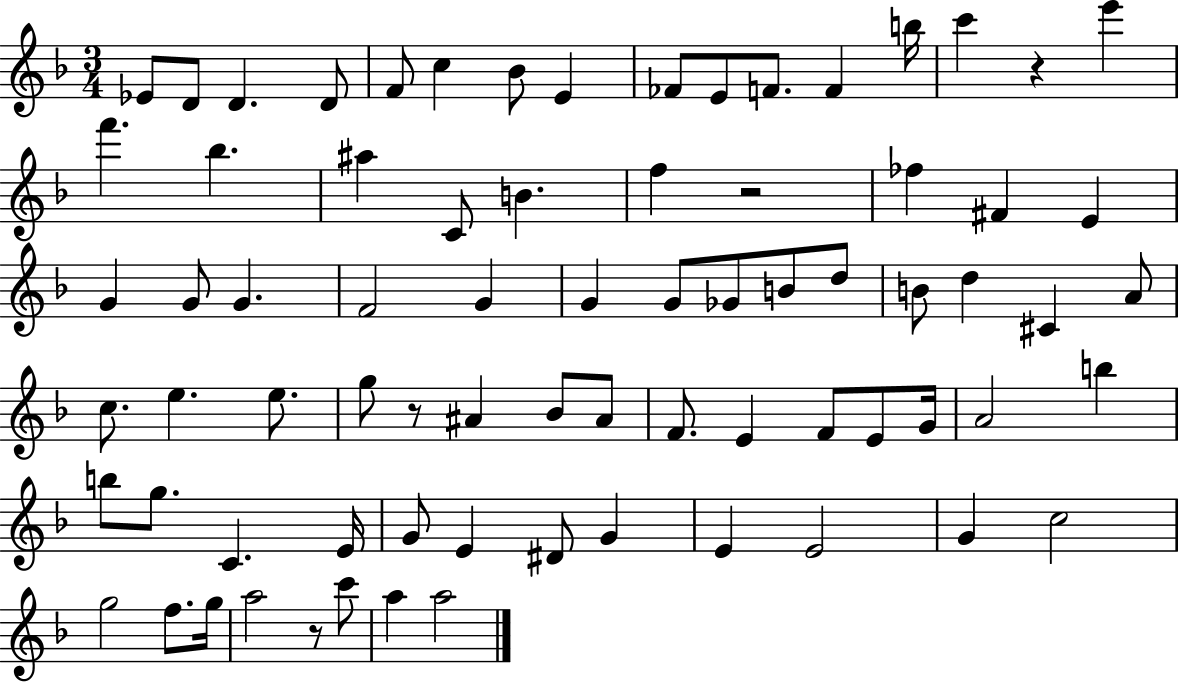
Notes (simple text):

Eb4/e D4/e D4/q. D4/e F4/e C5/q Bb4/e E4/q Fb4/e E4/e F4/e. F4/q B5/s C6/q R/q E6/q F6/q. Bb5/q. A#5/q C4/e B4/q. F5/q R/h Fb5/q F#4/q E4/q G4/q G4/e G4/q. F4/h G4/q G4/q G4/e Gb4/e B4/e D5/e B4/e D5/q C#4/q A4/e C5/e. E5/q. E5/e. G5/e R/e A#4/q Bb4/e A#4/e F4/e. E4/q F4/e E4/e G4/s A4/h B5/q B5/e G5/e. C4/q. E4/s G4/e E4/q D#4/e G4/q E4/q E4/h G4/q C5/h G5/h F5/e. G5/s A5/h R/e C6/e A5/q A5/h